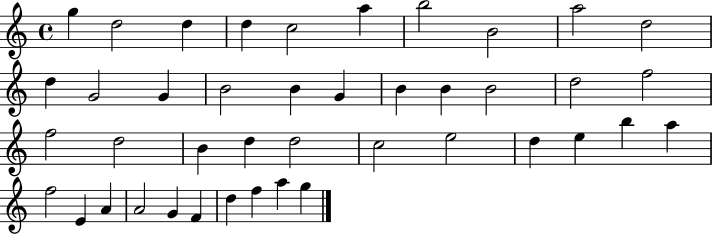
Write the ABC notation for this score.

X:1
T:
M:C
L:1/8
K:C
g2 d4 d2 | d2 c4 a2 | b4 B4 | a4 d4 |
d2 G4 G2 | B4 B2 G2 | B2 B2 B4 | d4 f4 |
f4 d4 | B2 d2 d4 | c4 e4 | d2 e2 b2 a2 |
f4 E2 A2 | A4 G2 F2 | d2 f2 a2 g2 |]